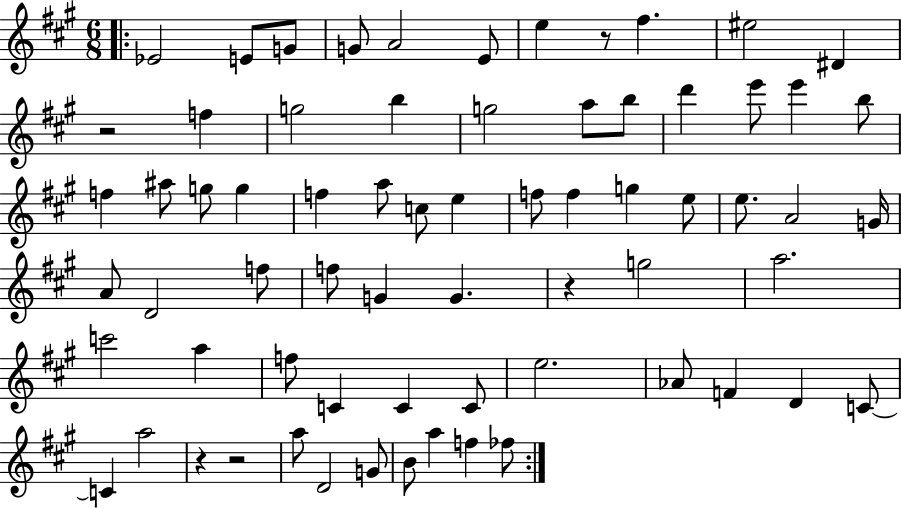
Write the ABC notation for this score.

X:1
T:
M:6/8
L:1/8
K:A
|: _E4 =E =G | =G A4 E | e2 z f3 | ^e4 ^D2 |
z4 =f2 | =g4 b2 | =g4 a b | d'2 e' e'2 b |
=f2 ^a =g =g2 | =f2 a =c e2 | =f =f2 =g2 e | e3/2 A4 =G/2 |
A D4 =f | =f =G2 =G3 | z2 =g4 | a6 |
=c'4 a2 | =f =C2 =C2 =C | e6 | _A =F2 D2 =C- |
=C2 a4 | z2 z4 | a D4 =G | B a2 =f2 _f :|